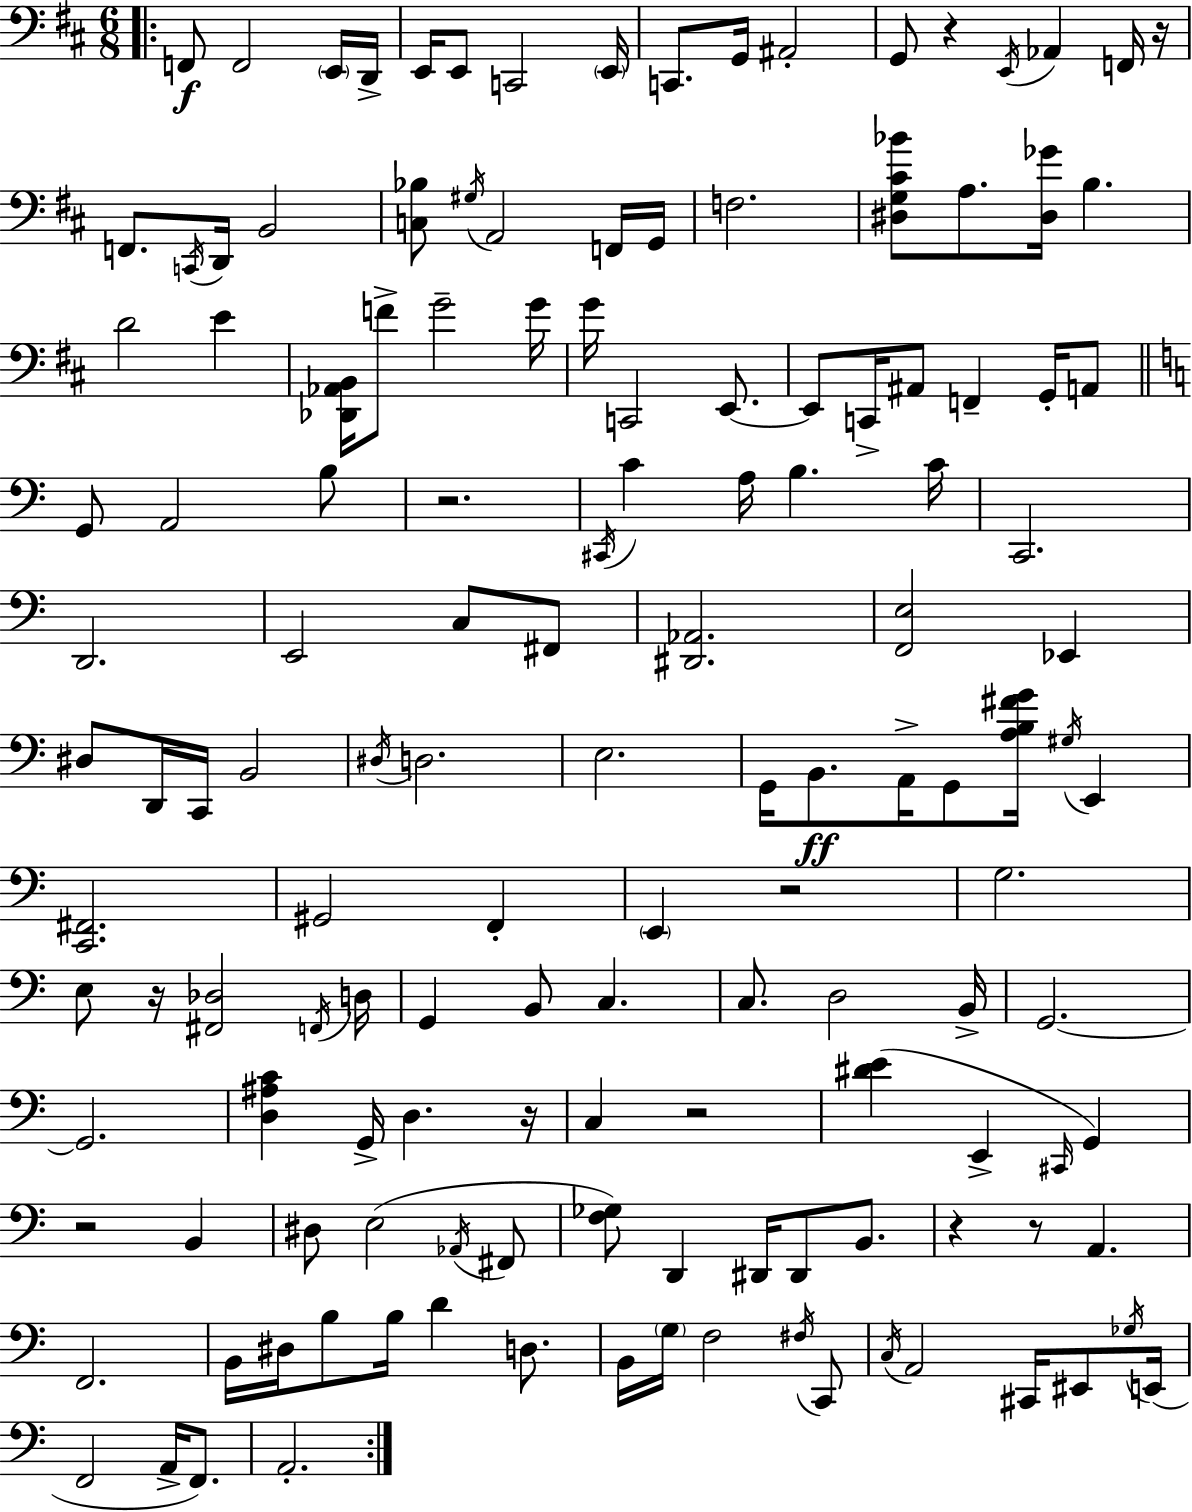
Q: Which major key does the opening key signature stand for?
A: D major